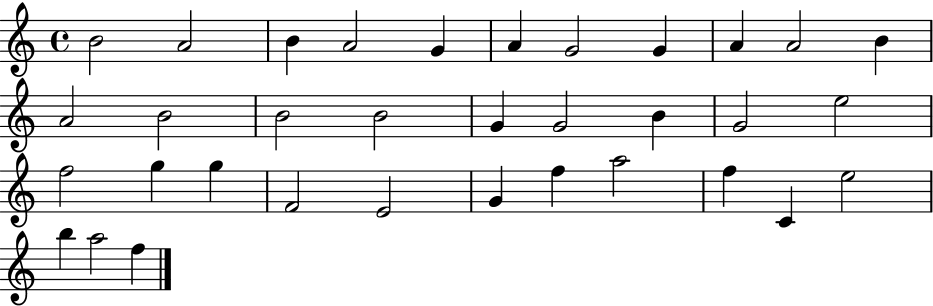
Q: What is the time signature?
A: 4/4